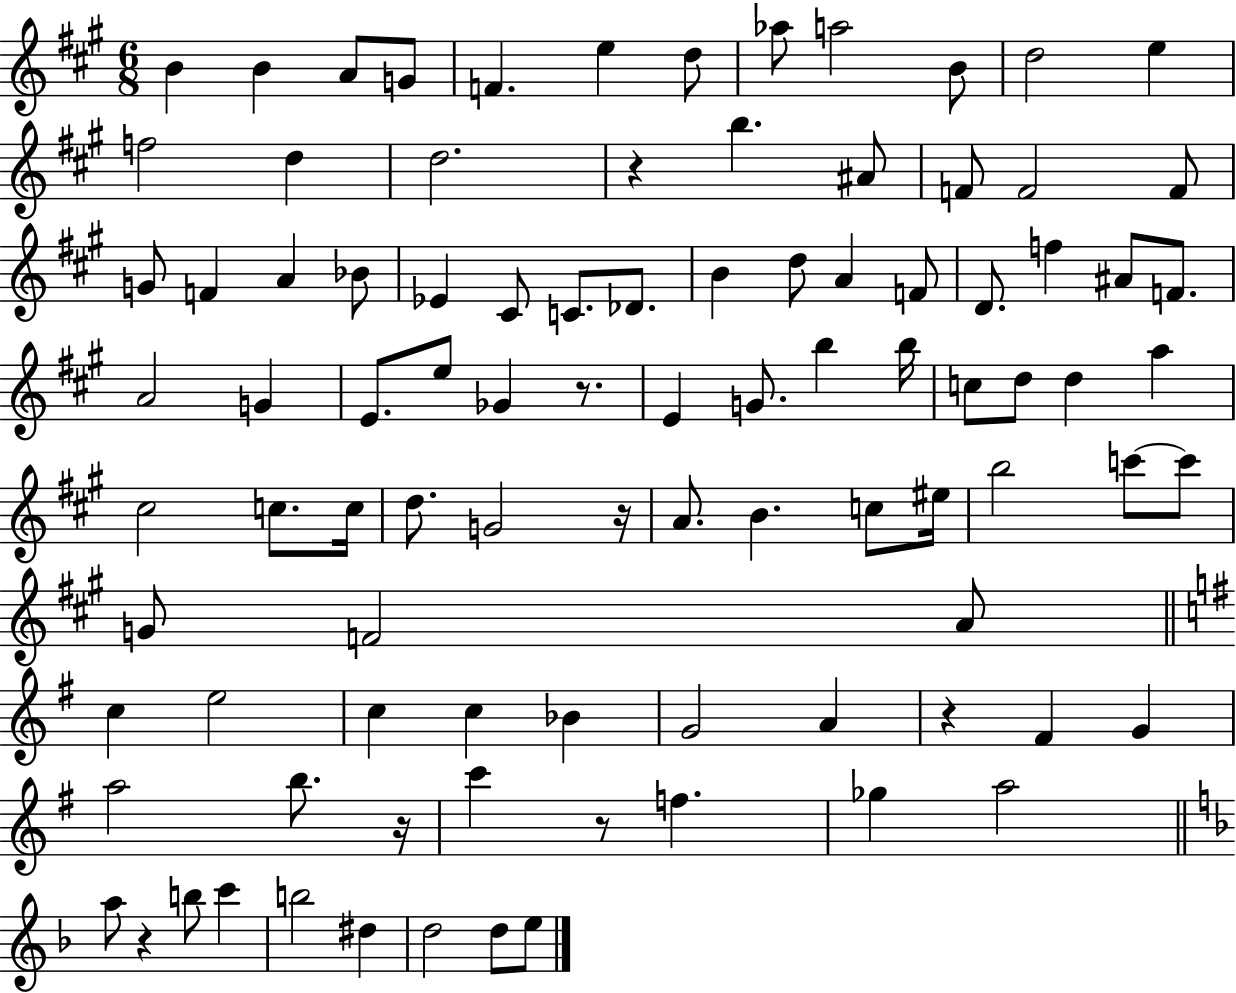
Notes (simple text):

B4/q B4/q A4/e G4/e F4/q. E5/q D5/e Ab5/e A5/h B4/e D5/h E5/q F5/h D5/q D5/h. R/q B5/q. A#4/e F4/e F4/h F4/e G4/e F4/q A4/q Bb4/e Eb4/q C#4/e C4/e. Db4/e. B4/q D5/e A4/q F4/e D4/e. F5/q A#4/e F4/e. A4/h G4/q E4/e. E5/e Gb4/q R/e. E4/q G4/e. B5/q B5/s C5/e D5/e D5/q A5/q C#5/h C5/e. C5/s D5/e. G4/h R/s A4/e. B4/q. C5/e E#5/s B5/h C6/e C6/e G4/e F4/h A4/e C5/q E5/h C5/q C5/q Bb4/q G4/h A4/q R/q F#4/q G4/q A5/h B5/e. R/s C6/q R/e F5/q. Gb5/q A5/h A5/e R/q B5/e C6/q B5/h D#5/q D5/h D5/e E5/e